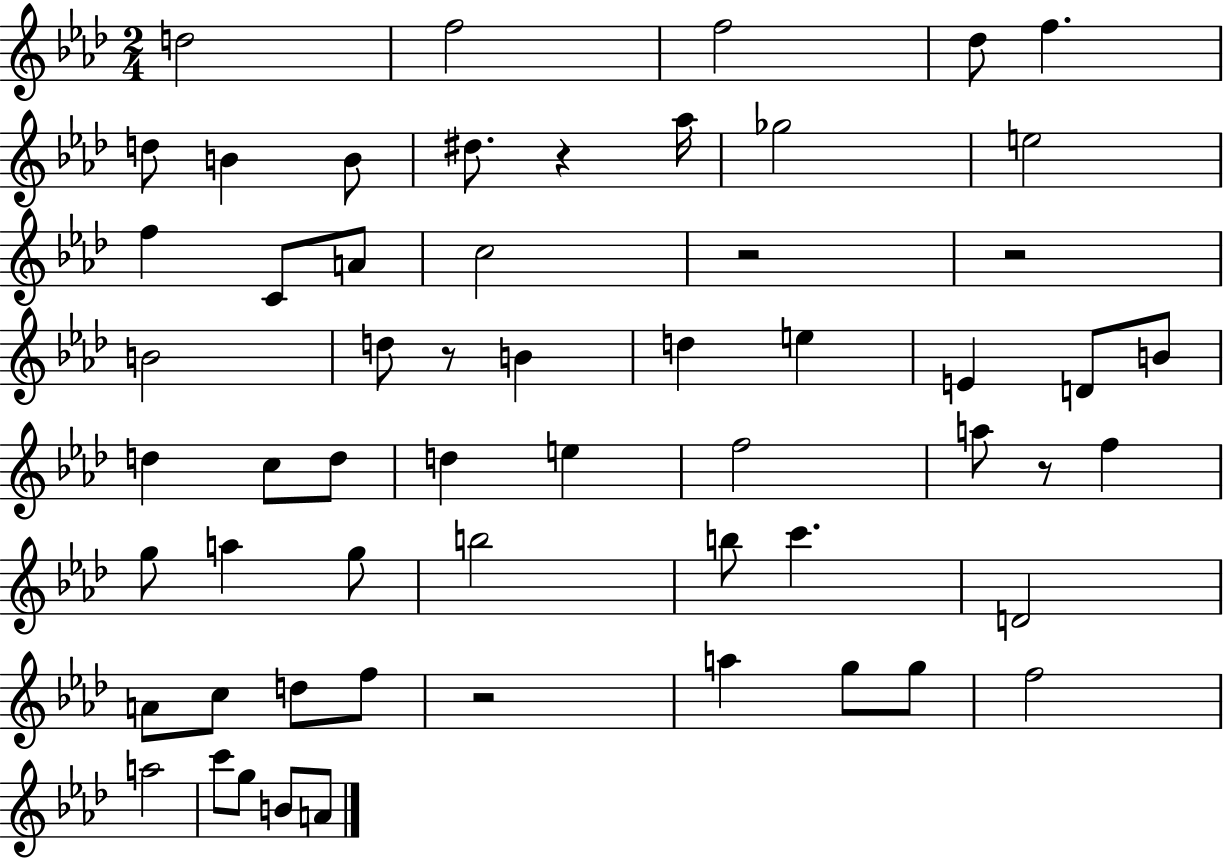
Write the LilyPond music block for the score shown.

{
  \clef treble
  \numericTimeSignature
  \time 2/4
  \key aes \major
  d''2 | f''2 | f''2 | des''8 f''4. | \break d''8 b'4 b'8 | dis''8. r4 aes''16 | ges''2 | e''2 | \break f''4 c'8 a'8 | c''2 | r2 | r2 | \break b'2 | d''8 r8 b'4 | d''4 e''4 | e'4 d'8 b'8 | \break d''4 c''8 d''8 | d''4 e''4 | f''2 | a''8 r8 f''4 | \break g''8 a''4 g''8 | b''2 | b''8 c'''4. | d'2 | \break a'8 c''8 d''8 f''8 | r2 | a''4 g''8 g''8 | f''2 | \break a''2 | c'''8 g''8 b'8 a'8 | \bar "|."
}